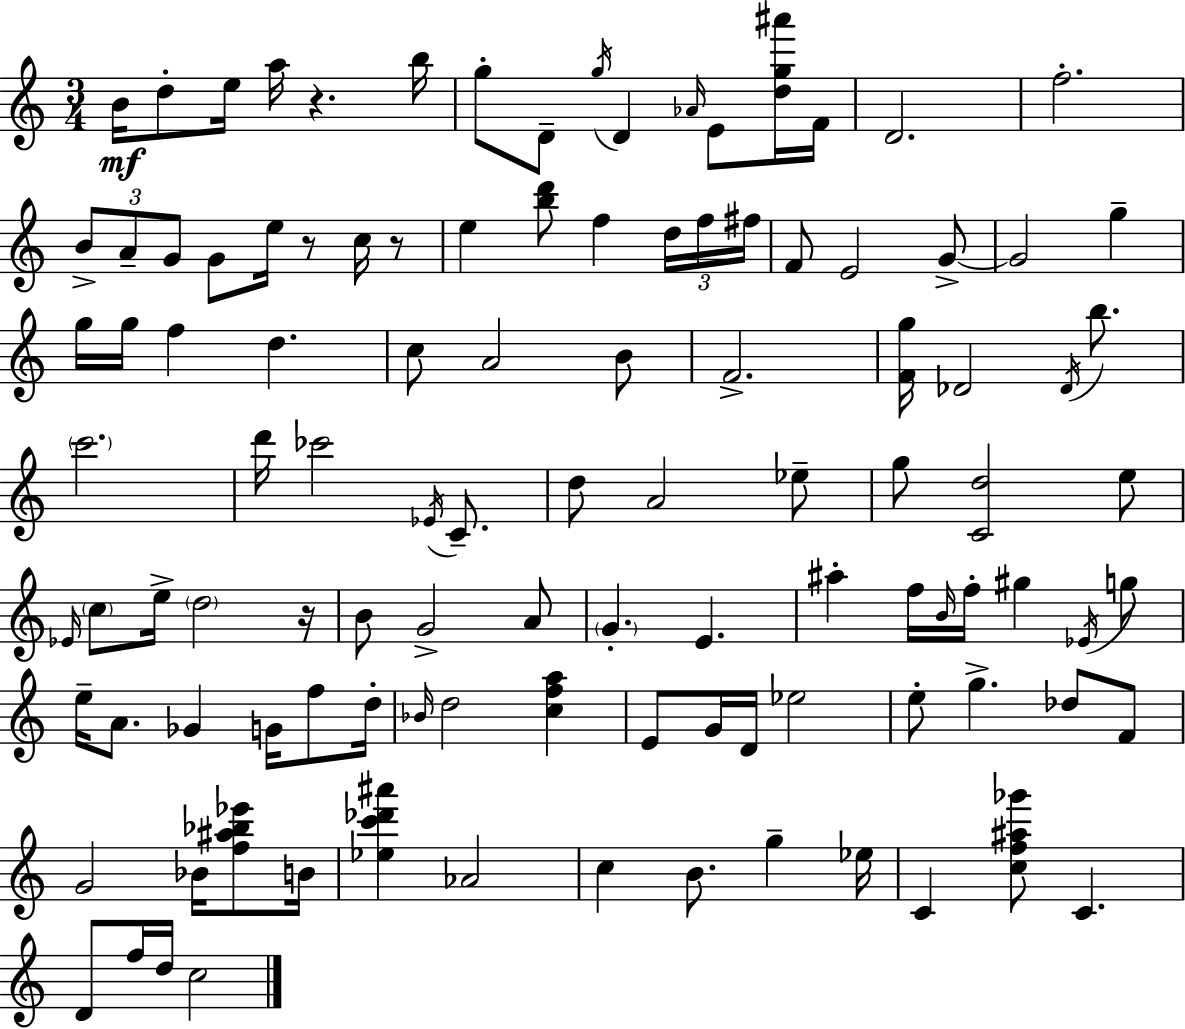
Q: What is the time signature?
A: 3/4